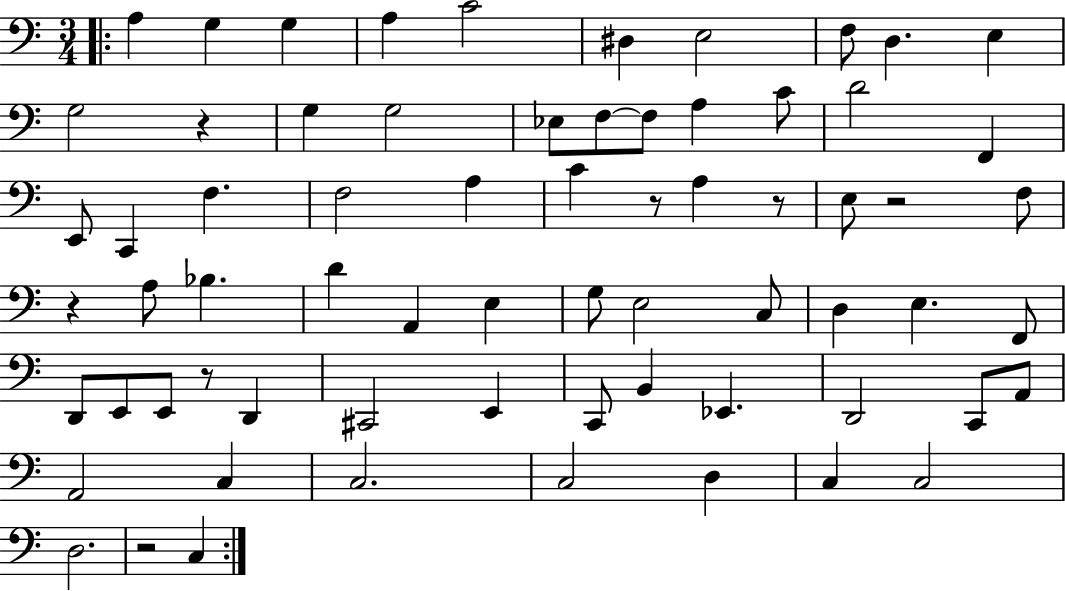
X:1
T:
M:3/4
L:1/8
K:C clef=bass
|: A,2 G,2 G,2 | A,2 C4 | ^D,2 E,4 | F, D,3 E,2 |
G,4 z2 | G,2 G,4 | _E, F,- F, A,2 C | D4 F,,2 |
E,, C,,2 F,3 | F,4 A,2 | C2 z A,2 z | E, z4 F, |
z2 A, _B,3 | D2 A,,2 E,2 | G, E,4 C, | D,2 E,3 F,, |
D,, E,, E,, z D,,2 | ^C,,4 E,,2 | C,, B,,2 _E,,3 | D,,4 C,, A,, |
A,,4 C,2 | C,6 | C,4 D,2 | C,2 C,4 |
D,6 | z4 C,2 :|